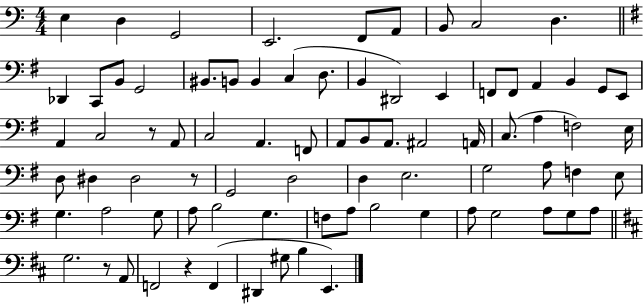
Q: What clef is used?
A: bass